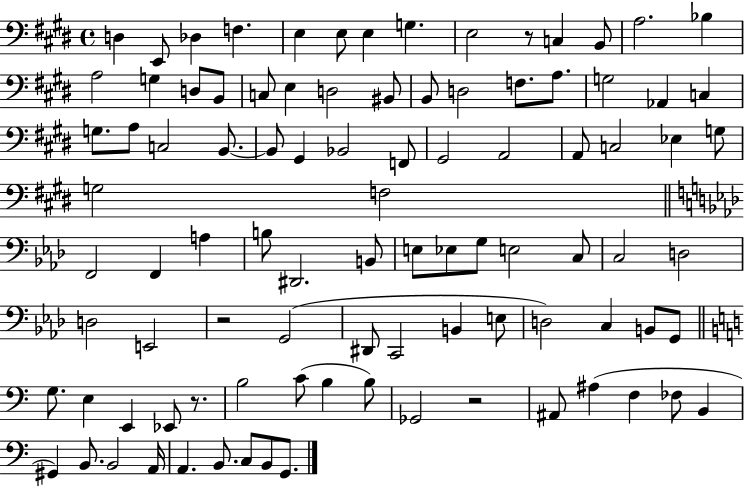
D3/q E2/e Db3/q F3/q. E3/q E3/e E3/q G3/q. E3/h R/e C3/q B2/e A3/h. Bb3/q A3/h G3/q D3/e B2/e C3/e E3/q D3/h B#2/e B2/e D3/h F3/e. A3/e. G3/h Ab2/q C3/q G3/e. A3/e C3/h B2/e. B2/e G#2/q Bb2/h F2/e G#2/h A2/h A2/e C3/h Eb3/q G3/e G3/h F3/h F2/h F2/q A3/q B3/e D#2/h. B2/e E3/e Eb3/e G3/e E3/h C3/e C3/h D3/h D3/h E2/h R/h G2/h D#2/e C2/h B2/q E3/e D3/h C3/q B2/e G2/e G3/e. E3/q E2/q Eb2/e R/e. B3/h C4/e B3/q B3/e Gb2/h R/h A#2/e A#3/q F3/q Fb3/e B2/q G#2/q B2/e. B2/h A2/s A2/q. B2/e. C3/e B2/e G2/e.